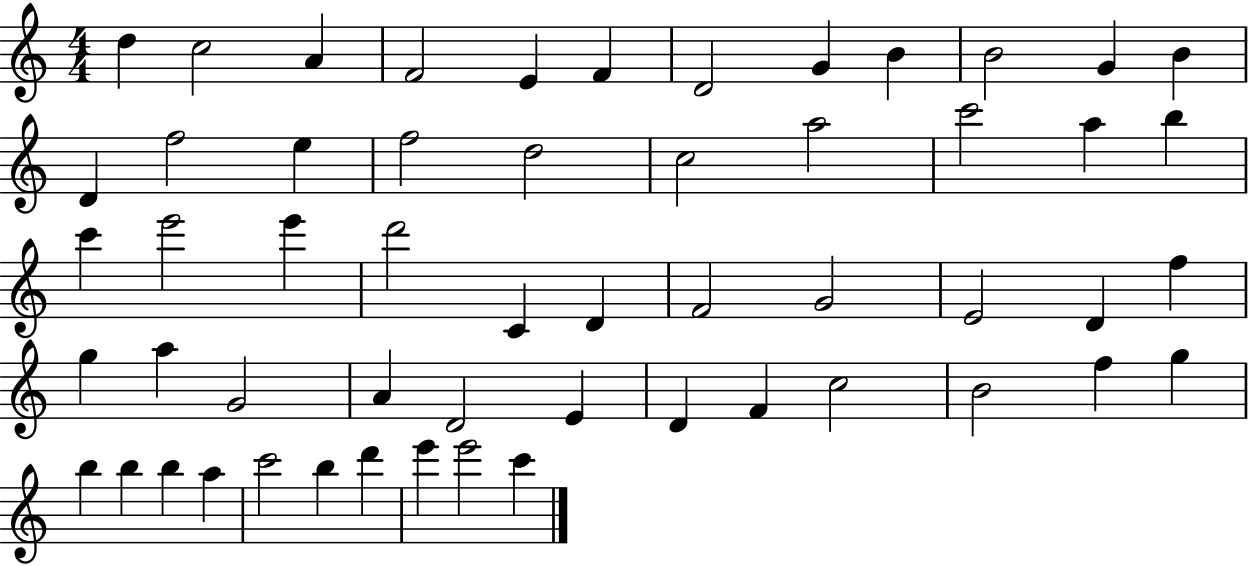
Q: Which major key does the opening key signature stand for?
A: C major